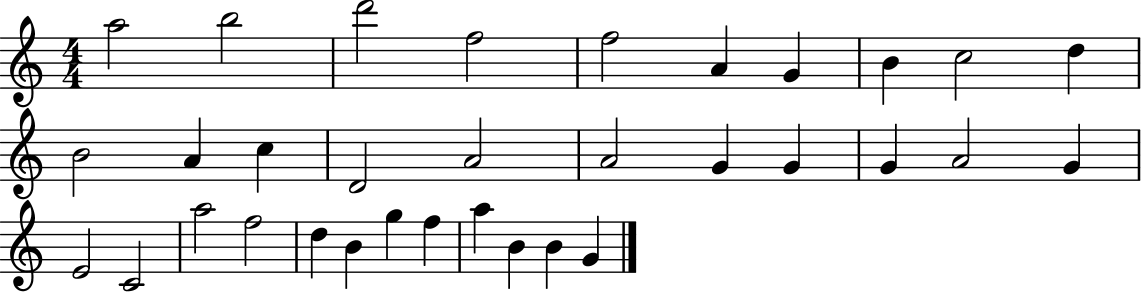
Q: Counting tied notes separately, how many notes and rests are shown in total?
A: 33